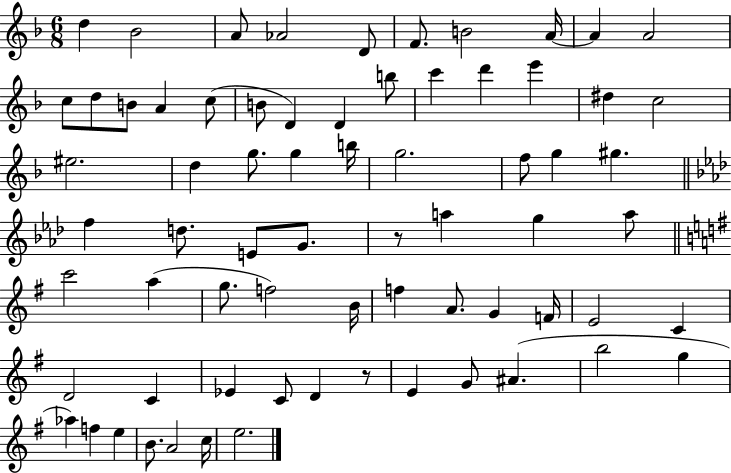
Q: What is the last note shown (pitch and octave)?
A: E5